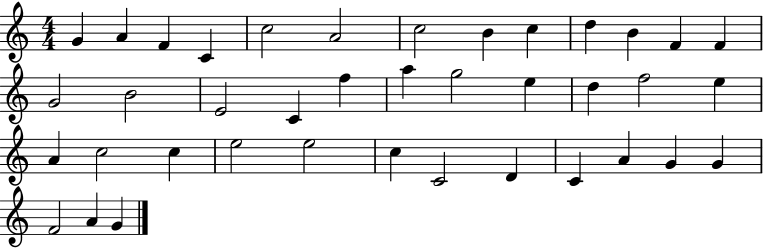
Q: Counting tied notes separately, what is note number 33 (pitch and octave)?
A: C4